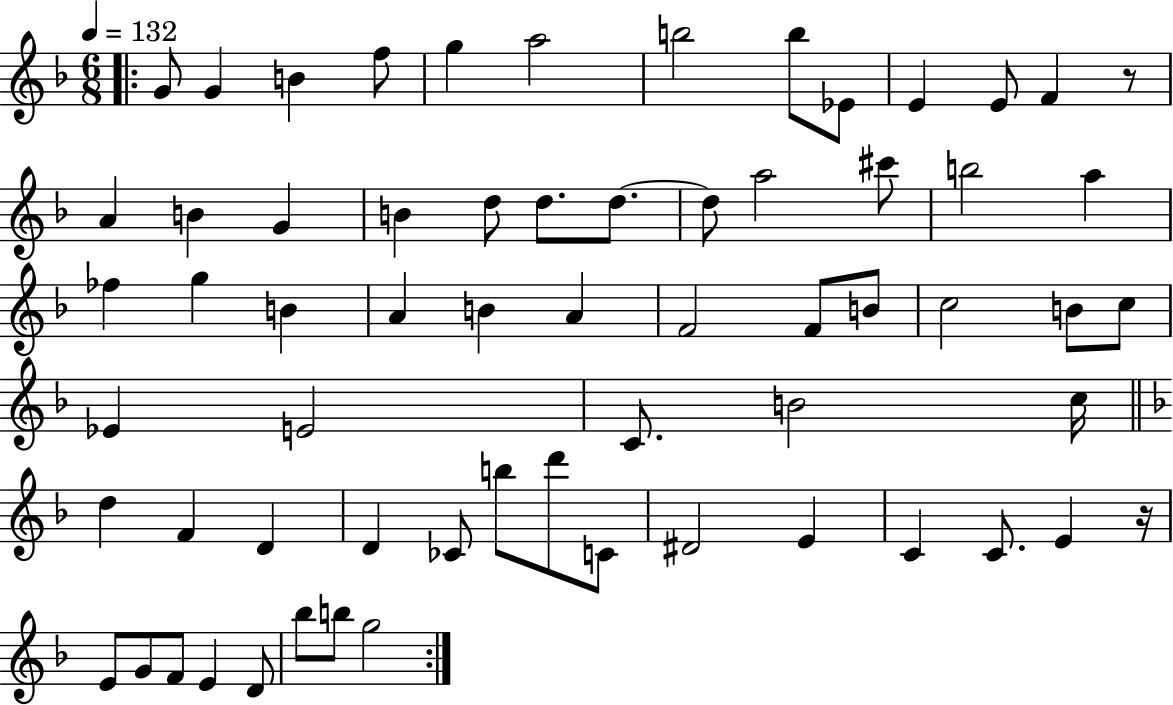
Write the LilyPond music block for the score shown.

{
  \clef treble
  \numericTimeSignature
  \time 6/8
  \key f \major
  \tempo 4 = 132
  \repeat volta 2 { \bar ".|:" g'8 g'4 b'4 f''8 | g''4 a''2 | b''2 b''8 ees'8 | e'4 e'8 f'4 r8 | \break a'4 b'4 g'4 | b'4 d''8 d''8. d''8.~ | d''8 a''2 cis'''8 | b''2 a''4 | \break fes''4 g''4 b'4 | a'4 b'4 a'4 | f'2 f'8 b'8 | c''2 b'8 c''8 | \break ees'4 e'2 | c'8. b'2 c''16 | \bar "||" \break \key f \major d''4 f'4 d'4 | d'4 ces'8 b''8 d'''8 c'8 | dis'2 e'4 | c'4 c'8. e'4 r16 | \break e'8 g'8 f'8 e'4 d'8 | bes''8 b''8 g''2 | }
}